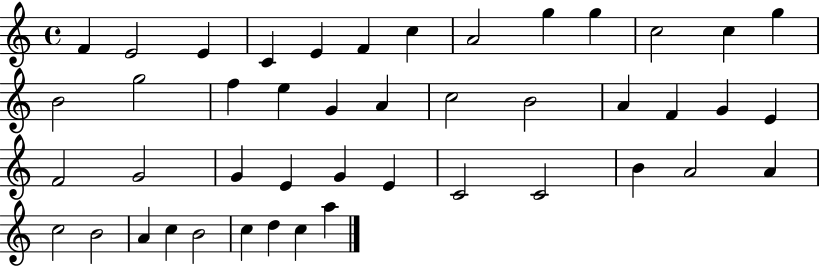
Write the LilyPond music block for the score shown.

{
  \clef treble
  \time 4/4
  \defaultTimeSignature
  \key c \major
  f'4 e'2 e'4 | c'4 e'4 f'4 c''4 | a'2 g''4 g''4 | c''2 c''4 g''4 | \break b'2 g''2 | f''4 e''4 g'4 a'4 | c''2 b'2 | a'4 f'4 g'4 e'4 | \break f'2 g'2 | g'4 e'4 g'4 e'4 | c'2 c'2 | b'4 a'2 a'4 | \break c''2 b'2 | a'4 c''4 b'2 | c''4 d''4 c''4 a''4 | \bar "|."
}